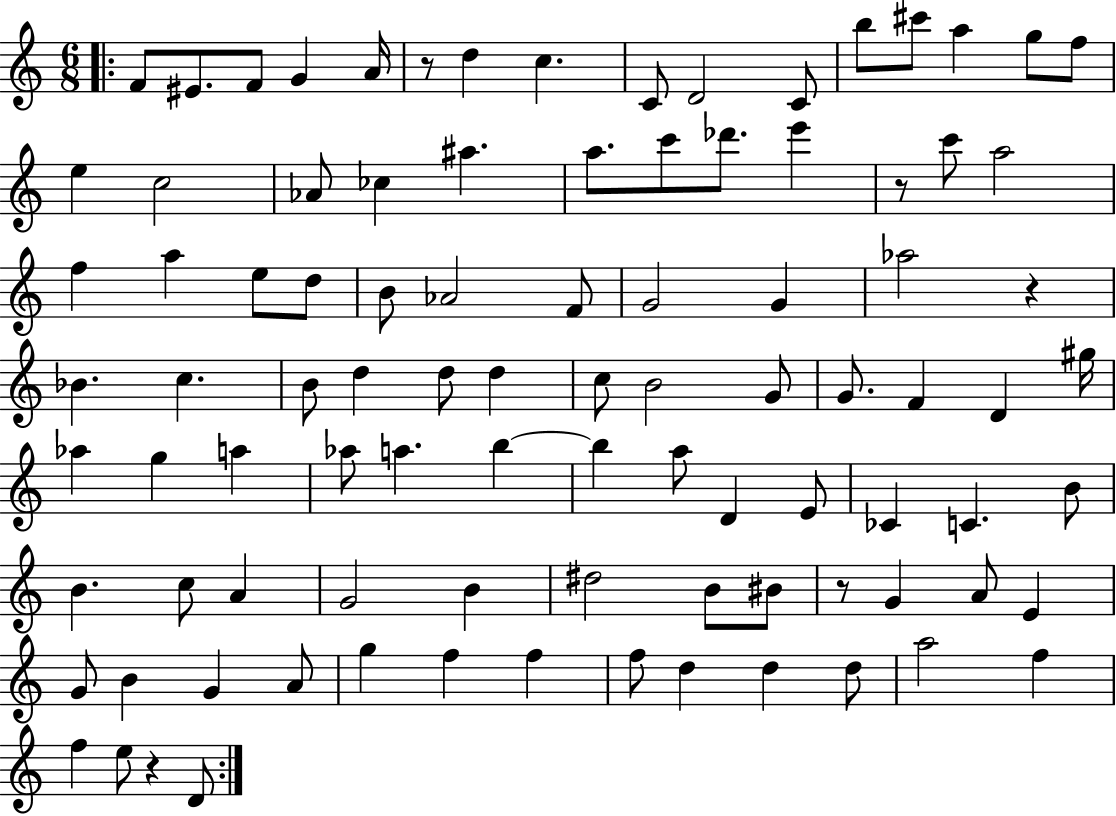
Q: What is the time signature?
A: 6/8